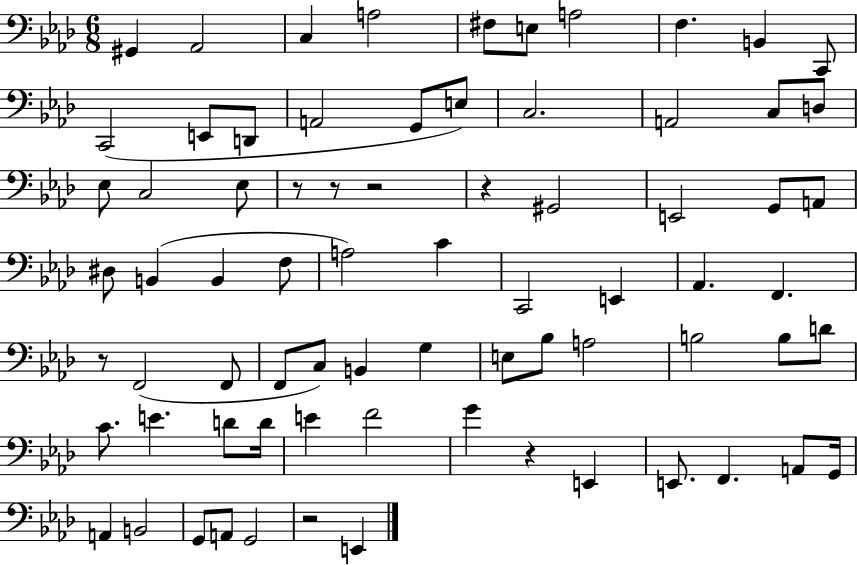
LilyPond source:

{
  \clef bass
  \numericTimeSignature
  \time 6/8
  \key aes \major
  gis,4 aes,2 | c4 a2 | fis8 e8 a2 | f4. b,4 c,8 | \break c,2( e,8 d,8 | a,2 g,8 e8) | c2. | a,2 c8 d8 | \break ees8 c2 ees8 | r8 r8 r2 | r4 gis,2 | e,2 g,8 a,8 | \break dis8 b,4( b,4 f8 | a2) c'4 | c,2 e,4 | aes,4. f,4. | \break r8 f,2( f,8 | f,8 c8) b,4 g4 | e8 bes8 a2 | b2 b8 d'8 | \break c'8. e'4. d'8 d'16 | e'4 f'2 | g'4 r4 e,4 | e,8. f,4. a,8 g,16 | \break a,4 b,2 | g,8 a,8 g,2 | r2 e,4 | \bar "|."
}